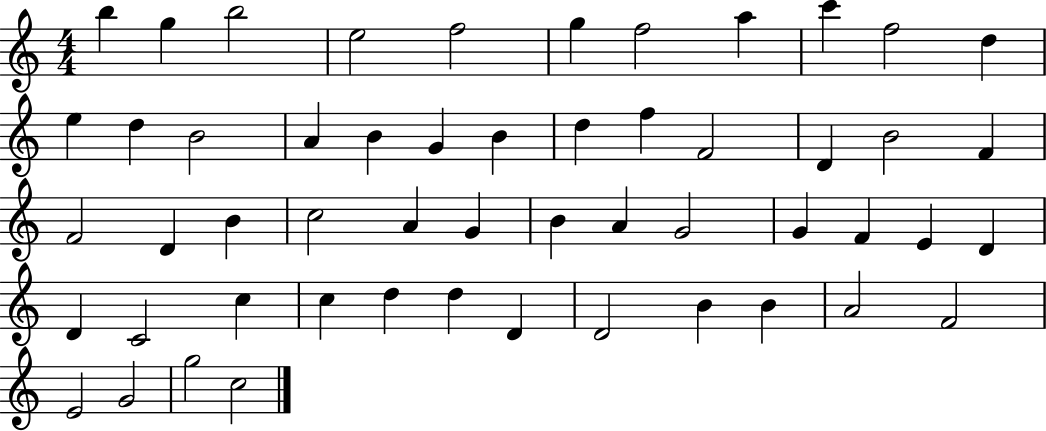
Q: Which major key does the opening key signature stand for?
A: C major